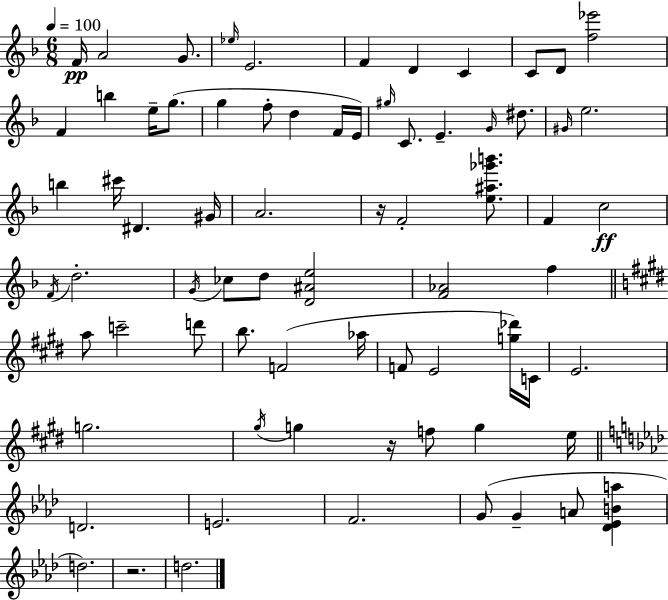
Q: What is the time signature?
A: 6/8